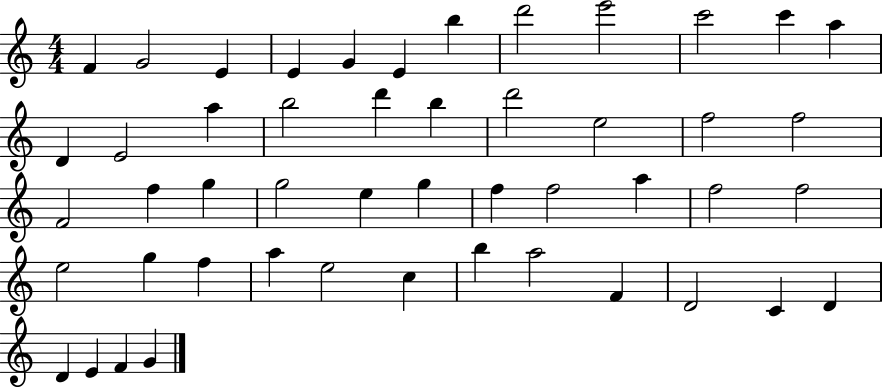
F4/q G4/h E4/q E4/q G4/q E4/q B5/q D6/h E6/h C6/h C6/q A5/q D4/q E4/h A5/q B5/h D6/q B5/q D6/h E5/h F5/h F5/h F4/h F5/q G5/q G5/h E5/q G5/q F5/q F5/h A5/q F5/h F5/h E5/h G5/q F5/q A5/q E5/h C5/q B5/q A5/h F4/q D4/h C4/q D4/q D4/q E4/q F4/q G4/q